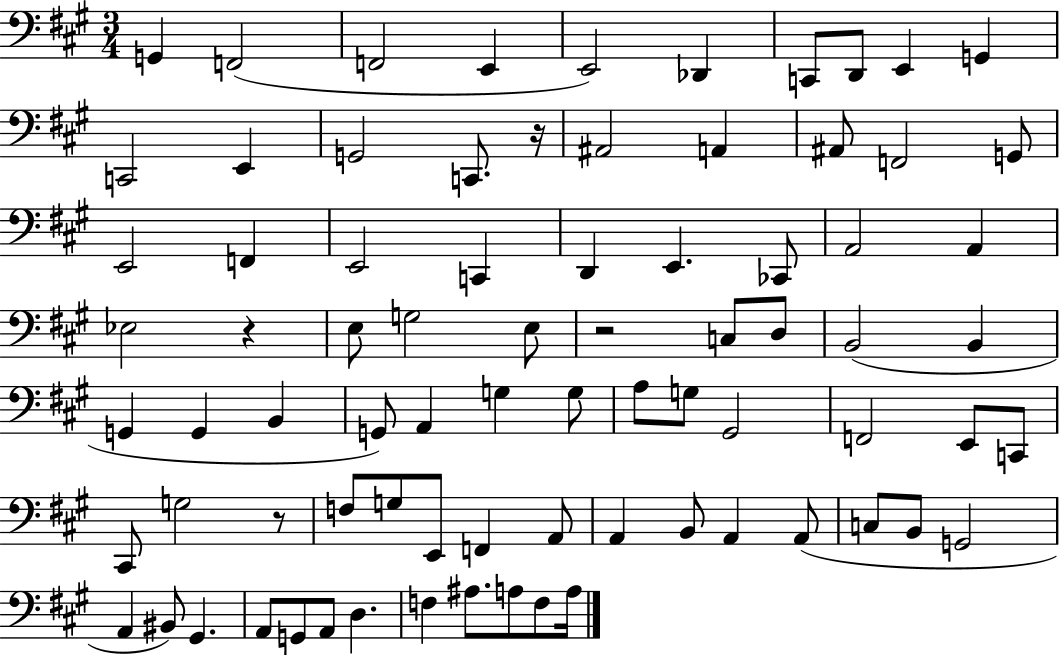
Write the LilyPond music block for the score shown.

{
  \clef bass
  \numericTimeSignature
  \time 3/4
  \key a \major
  g,4 f,2( | f,2 e,4 | e,2) des,4 | c,8 d,8 e,4 g,4 | \break c,2 e,4 | g,2 c,8. r16 | ais,2 a,4 | ais,8 f,2 g,8 | \break e,2 f,4 | e,2 c,4 | d,4 e,4. ces,8 | a,2 a,4 | \break ees2 r4 | e8 g2 e8 | r2 c8 d8 | b,2( b,4 | \break g,4 g,4 b,4 | g,8) a,4 g4 g8 | a8 g8 gis,2 | f,2 e,8 c,8 | \break cis,8 g2 r8 | f8 g8 e,8 f,4 a,8 | a,4 b,8 a,4 a,8( | c8 b,8 g,2 | \break a,4 bis,8) gis,4. | a,8 g,8 a,8 d4. | f4 ais8. a8 f8 a16 | \bar "|."
}